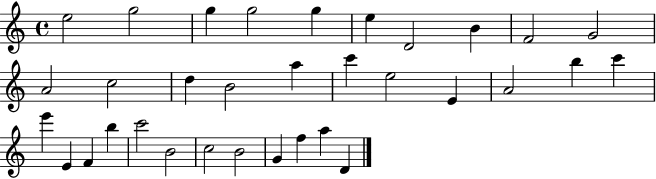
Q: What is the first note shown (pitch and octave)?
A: E5